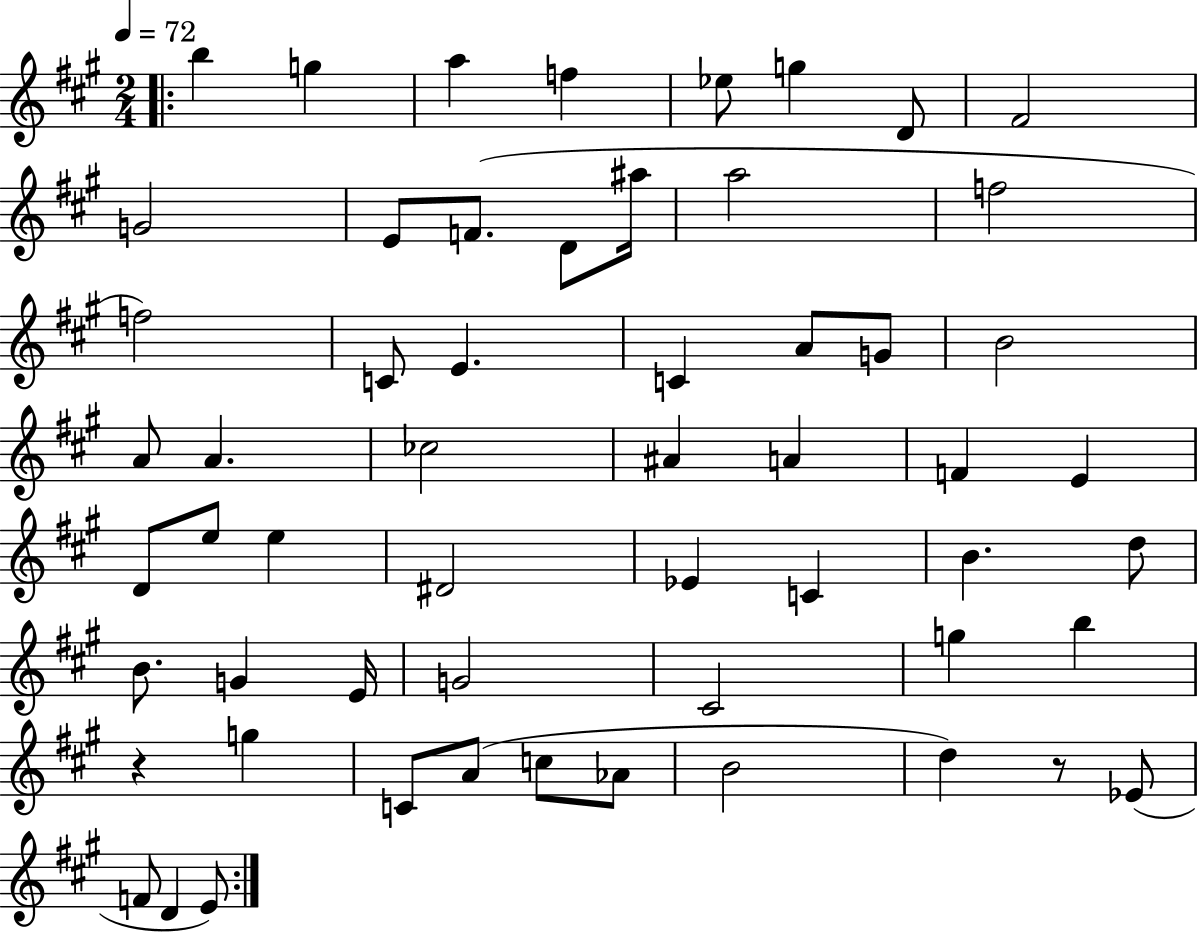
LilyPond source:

{
  \clef treble
  \numericTimeSignature
  \time 2/4
  \key a \major
  \tempo 4 = 72
  \repeat volta 2 { \bar ".|:" b''4 g''4 | a''4 f''4 | ees''8 g''4 d'8 | fis'2 | \break g'2 | e'8 f'8.( d'8 ais''16 | a''2 | f''2 | \break f''2) | c'8 e'4. | c'4 a'8 g'8 | b'2 | \break a'8 a'4. | ces''2 | ais'4 a'4 | f'4 e'4 | \break d'8 e''8 e''4 | dis'2 | ees'4 c'4 | b'4. d''8 | \break b'8. g'4 e'16 | g'2 | cis'2 | g''4 b''4 | \break r4 g''4 | c'8 a'8( c''8 aes'8 | b'2 | d''4) r8 ees'8( | \break f'8 d'4 e'8) | }
}